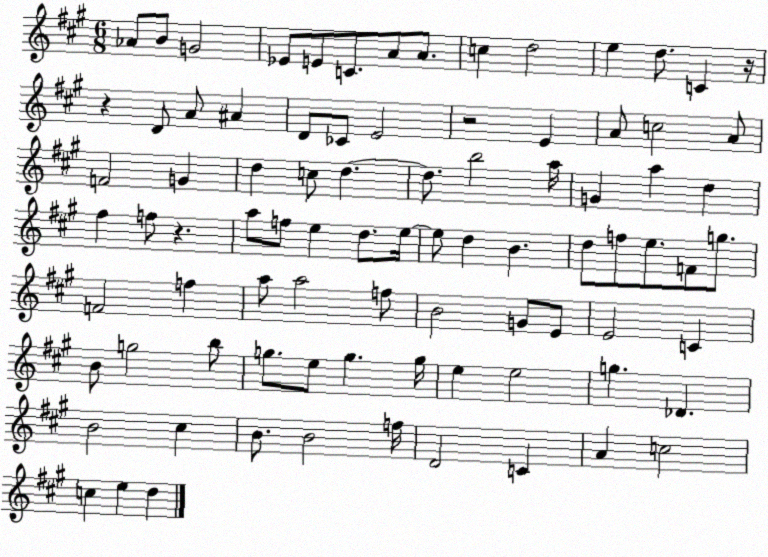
X:1
T:
M:6/8
L:1/8
K:A
_A B =G4 | _E =E =C3/2 A A3/2 | =c2 d4 | e2 d3/2 =C2 z/2 |
z2 D A ^A2 | D _C E4 | z4 E2 | A =c4 A |
=F4 =G2 | d2 =c d3- | d3/2 b4 a/2 | =G2 a2 d2 |
f2 =f z3 | a =f e2 d3/2 e/2- | e d2 B3 | d =f e3/2 =F =g3/2 |
=F4 =f2 | a a4 =f | B4 =G E | E4 =C2 |
B =g4 b | =g3/2 e =g3 =g/2 | e2 e4 | =g3 _D3 |
B4 c2 | B3/2 B4 =f/2 | D4 =C2 | A2 =c4 |
=c2 e2 d2 |]